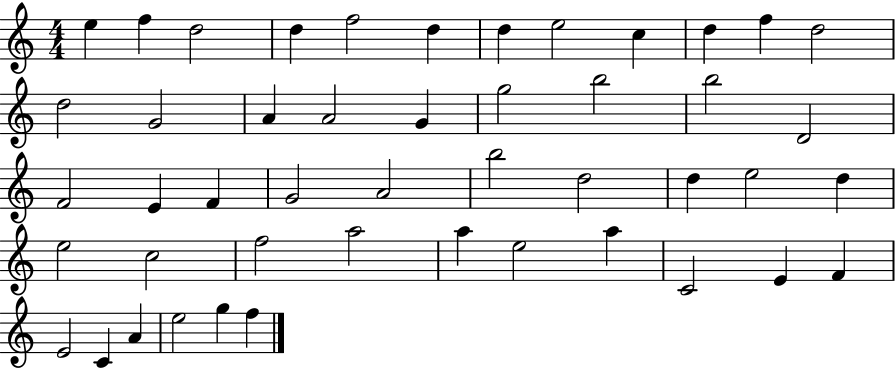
{
  \clef treble
  \numericTimeSignature
  \time 4/4
  \key c \major
  e''4 f''4 d''2 | d''4 f''2 d''4 | d''4 e''2 c''4 | d''4 f''4 d''2 | \break d''2 g'2 | a'4 a'2 g'4 | g''2 b''2 | b''2 d'2 | \break f'2 e'4 f'4 | g'2 a'2 | b''2 d''2 | d''4 e''2 d''4 | \break e''2 c''2 | f''2 a''2 | a''4 e''2 a''4 | c'2 e'4 f'4 | \break e'2 c'4 a'4 | e''2 g''4 f''4 | \bar "|."
}